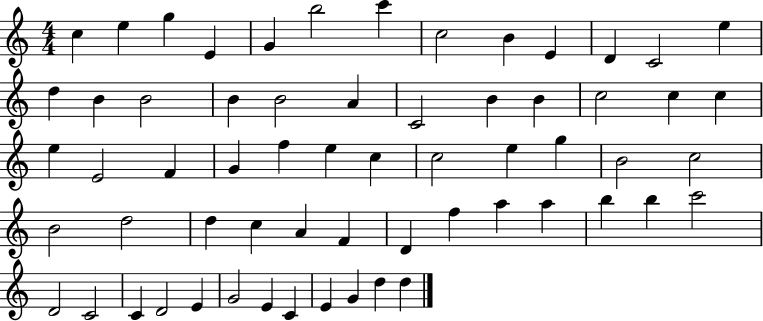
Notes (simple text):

C5/q E5/q G5/q E4/q G4/q B5/h C6/q C5/h B4/q E4/q D4/q C4/h E5/q D5/q B4/q B4/h B4/q B4/h A4/q C4/h B4/q B4/q C5/h C5/q C5/q E5/q E4/h F4/q G4/q F5/q E5/q C5/q C5/h E5/q G5/q B4/h C5/h B4/h D5/h D5/q C5/q A4/q F4/q D4/q F5/q A5/q A5/q B5/q B5/q C6/h D4/h C4/h C4/q D4/h E4/q G4/h E4/q C4/q E4/q G4/q D5/q D5/q